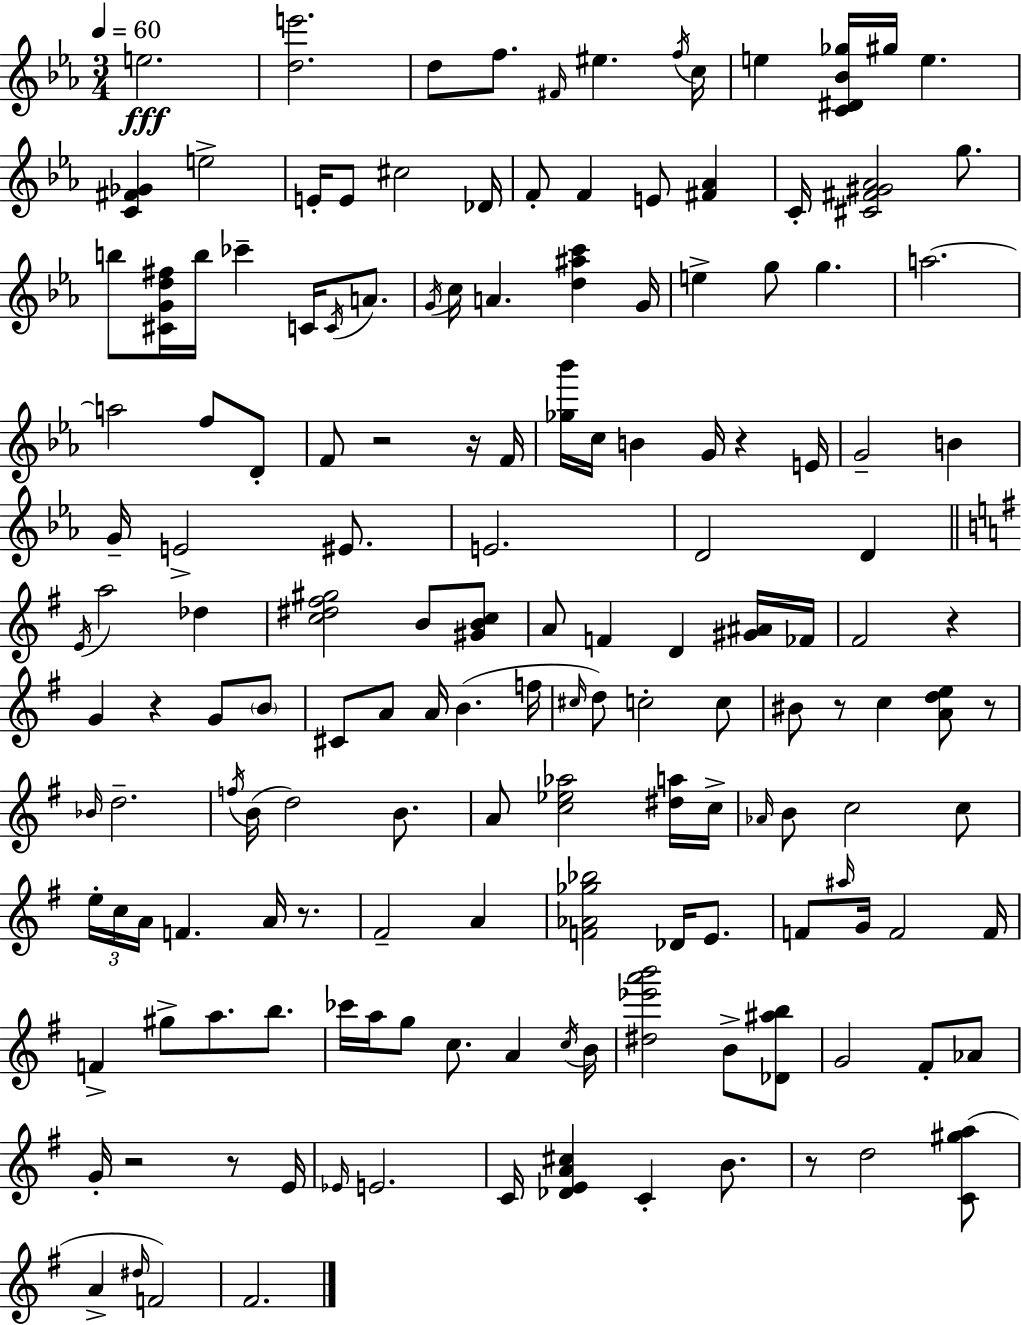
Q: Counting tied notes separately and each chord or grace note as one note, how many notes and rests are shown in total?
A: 157